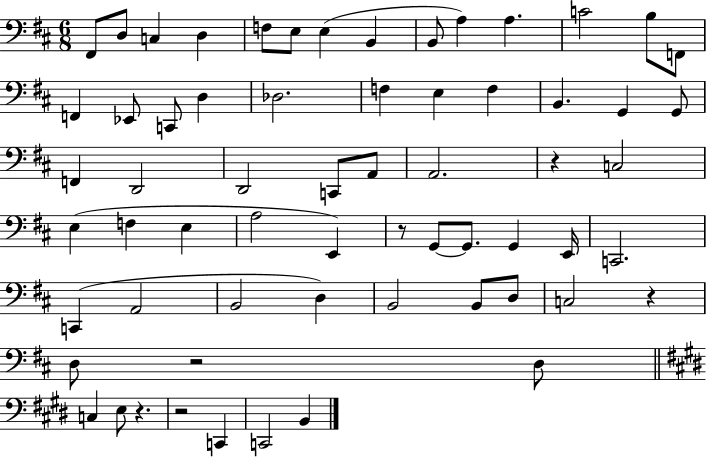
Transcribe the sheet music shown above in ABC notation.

X:1
T:
M:6/8
L:1/8
K:D clef=bass
F,, D, =C,2 D,2 | =F, E, (E,2 B,,2 | B,, A,2) A,3 | =C4 B, =F,, |
=F,,2 _E,, =C,, D,2 | _D,6 | =F,2 E,2 =F,2 | B,,3 G,,2 G,, |
=F,,2 D,,4 | D,,4 =C,, A,, | A,,6 | z2 =C,4 |
(E,2 =F,2 E,2 | A,4 E,,2) | z G,,- G,,3/2 G,,2 E,,/2 | =C,,6 |
(=C,,2 A,,4 | B,,4 D,2) | B,,4 B,, D, | =C,4 z2 |
D, z4 D, ||
K:E clef=bass
=C,2 E, z3 | z4 =C,,2 | =C,,4 B,,2 |]